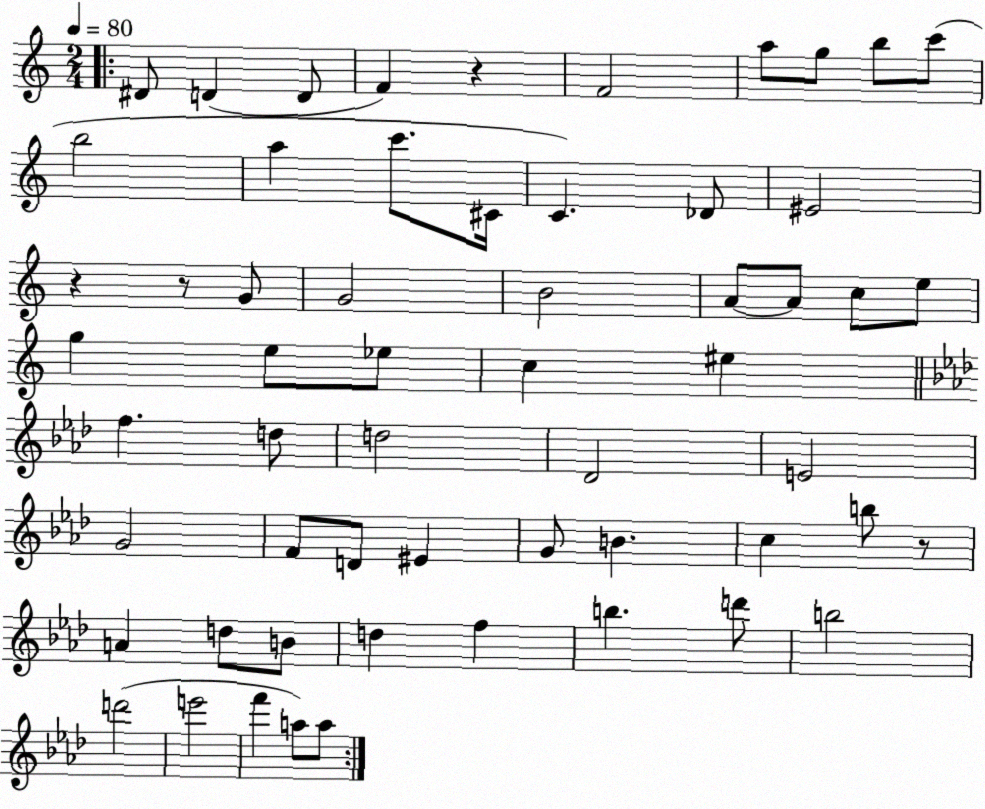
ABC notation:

X:1
T:
M:2/4
L:1/8
Q:1/4=80
K:C
|: ^D (=D2 =D | F2) z2 | F4 | a g b (c' |
b4 | a2 c'3/2 ^C/2 | C3) _D | ^E4 |
z2 z G | G4 | B4 | A- A c e |
g2 e _e | c2 ^e2 ||
K:Ab
f3 =d | =d4 | D4 | =E4 |
G4 | F =D ^E2 | G =B3 | c2 =b z |
=A2 =d =B | =d2 f2 | =b3 =d' | =b4 |
(=d'4 | =e'4 | f'2 =a) =a :|